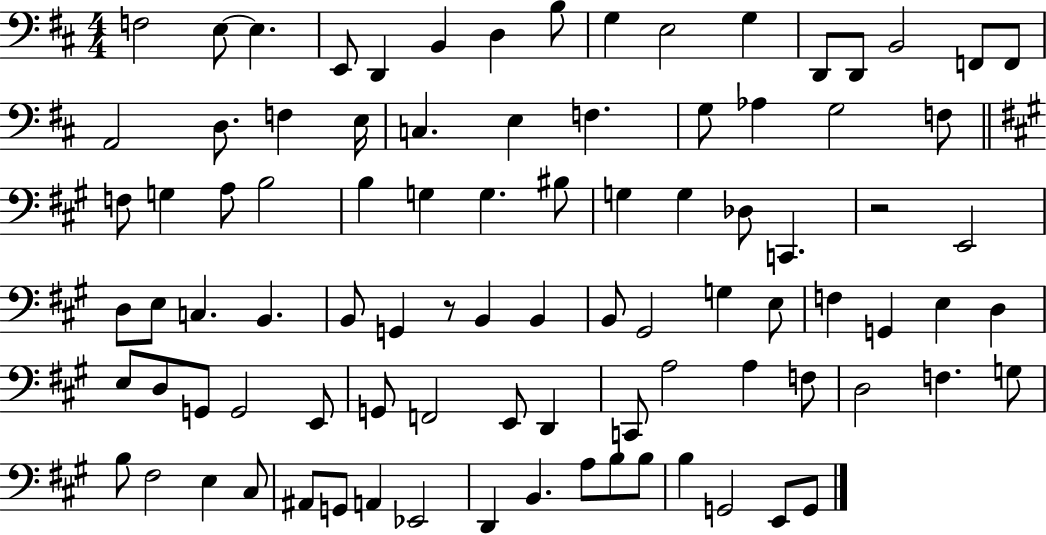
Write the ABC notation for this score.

X:1
T:
M:4/4
L:1/8
K:D clef=bass
=F,4 E,- E,3 | E,, D,,2 B,,2 D,2 B, | G,2 E,4 G,2 | D,, D,, B,,4 =F,, =F,, |
A,,4 D,3/2 =F,2 E,/2 | =C,3 E,2 =F,3 | G, _A,2 G,4 =F, ||
K:A clef=bass
=F, =G,2 A, B,4 | B,2 =G,2 =G,3 ^B, | =G,2 =G,2 _D, =C,,3 | z4 E,,4 |
D, E, =C,3 B,,3 | B,, =G,,2 z B,,2 B,,2 | B,, G,,4 =G,2 E, | =F,2 =G,,2 E,2 D,2 |
E, D, =G,, =G,,4 E,, | =G,, =F,,4 E,, D,,2 | =C,, A,4 A,2 =F, | D,4 =F,3 =G, |
B, F,4 E,2 C, | ^A,, =G,, =A,,2 _E,,4 | D,,2 B,,3 A, B, B, | B,2 =G,,4 E,, =G,, |]